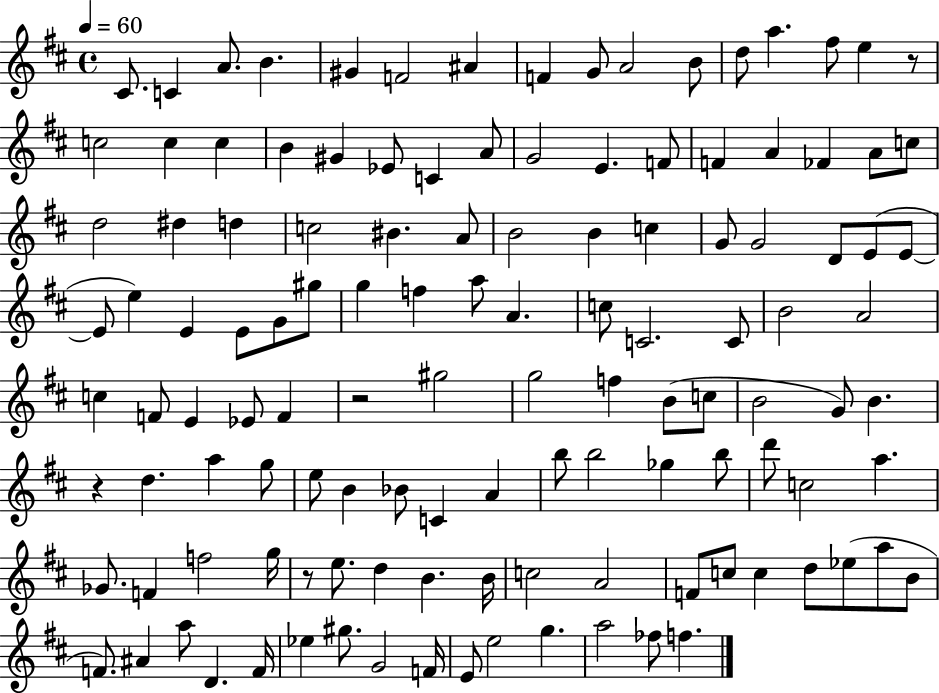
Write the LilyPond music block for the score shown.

{
  \clef treble
  \time 4/4
  \defaultTimeSignature
  \key d \major
  \tempo 4 = 60
  cis'8. c'4 a'8. b'4. | gis'4 f'2 ais'4 | f'4 g'8 a'2 b'8 | d''8 a''4. fis''8 e''4 r8 | \break c''2 c''4 c''4 | b'4 gis'4 ees'8 c'4 a'8 | g'2 e'4. f'8 | f'4 a'4 fes'4 a'8 c''8 | \break d''2 dis''4 d''4 | c''2 bis'4. a'8 | b'2 b'4 c''4 | g'8 g'2 d'8 e'8( e'8~ | \break e'8 e''4) e'4 e'8 g'8 gis''8 | g''4 f''4 a''8 a'4. | c''8 c'2. c'8 | b'2 a'2 | \break c''4 f'8 e'4 ees'8 f'4 | r2 gis''2 | g''2 f''4 b'8( c''8 | b'2 g'8) b'4. | \break r4 d''4. a''4 g''8 | e''8 b'4 bes'8 c'4 a'4 | b''8 b''2 ges''4 b''8 | d'''8 c''2 a''4. | \break ges'8. f'4 f''2 g''16 | r8 e''8. d''4 b'4. b'16 | c''2 a'2 | f'8 c''8 c''4 d''8 ees''8( a''8 b'8 | \break f'8.) ais'4 a''8 d'4. f'16 | ees''4 gis''8. g'2 f'16 | e'8 e''2 g''4. | a''2 fes''8 f''4. | \break \bar "|."
}